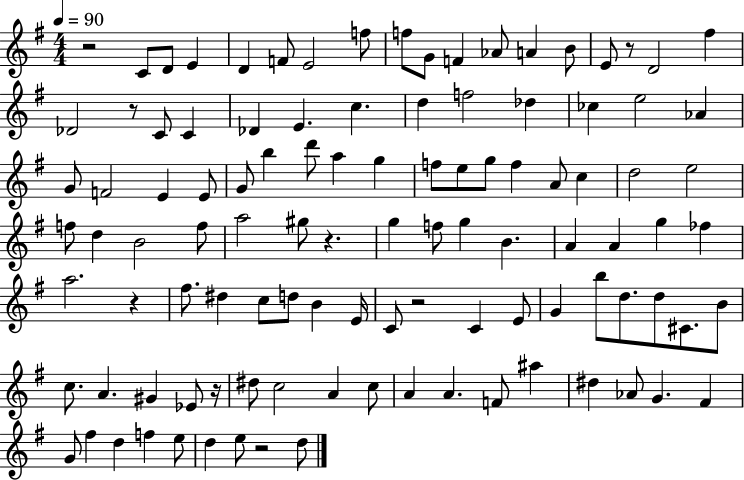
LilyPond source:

{
  \clef treble
  \numericTimeSignature
  \time 4/4
  \key g \major
  \tempo 4 = 90
  r2 c'8 d'8 e'4 | d'4 f'8 e'2 f''8 | f''8 g'8 f'4 aes'8 a'4 b'8 | e'8 r8 d'2 fis''4 | \break des'2 r8 c'8 c'4 | des'4 e'4. c''4. | d''4 f''2 des''4 | ces''4 e''2 aes'4 | \break g'8 f'2 e'4 e'8 | g'8 b''4 d'''8 a''4 g''4 | f''8 e''8 g''8 f''4 a'8 c''4 | d''2 e''2 | \break f''8 d''4 b'2 f''8 | a''2 gis''8 r4. | g''4 f''8 g''4 b'4. | a'4 a'4 g''4 fes''4 | \break a''2. r4 | fis''8. dis''4 c''8 d''8 b'4 e'16 | c'8 r2 c'4 e'8 | g'4 b''8 d''8. d''8 cis'8. b'8 | \break c''8. a'4. gis'4 ees'8 r16 | dis''8 c''2 a'4 c''8 | a'4 a'4. f'8 ais''4 | dis''4 aes'8 g'4. fis'4 | \break g'8 fis''4 d''4 f''4 e''8 | d''4 e''8 r2 d''8 | \bar "|."
}